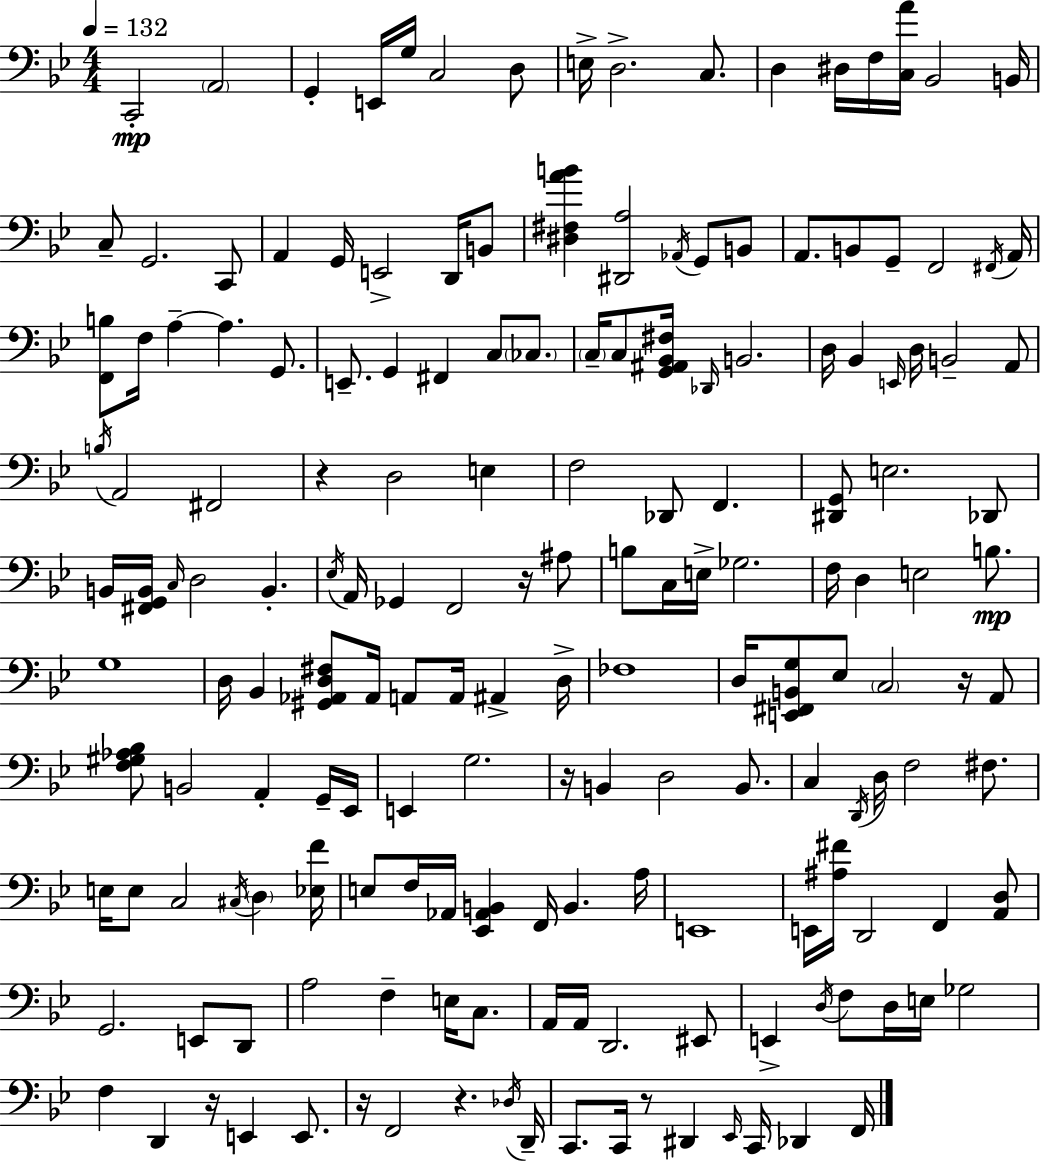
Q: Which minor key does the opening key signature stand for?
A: G minor